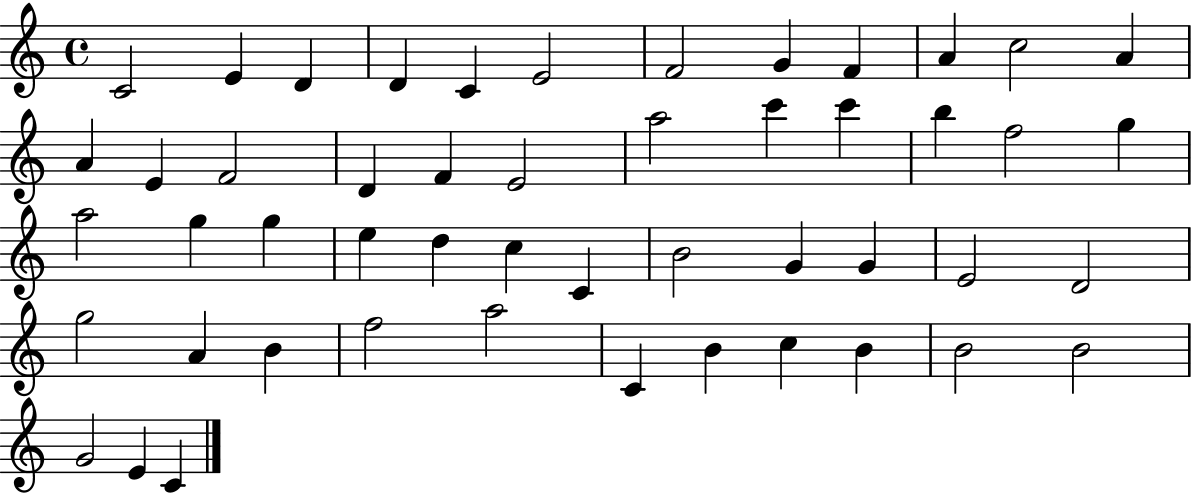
X:1
T:
M:C
L:1/8
K:C
C4 E2 D2 | D2 C2 E4 | F4 G2 F2 | A2 c4 A2 |
A2 E2 F4 | D2 F2 E4 | a4 c'2 c'2 | b2 f4 g2 |
a4 g2 g2 | e2 d2 c2 C2 | B4 G2 G2 | E4 D4 |
g4 A2 B2 | f4 a4 | C2 B2 c2 B2 | B4 B4 |
G4 E2 C2 |]